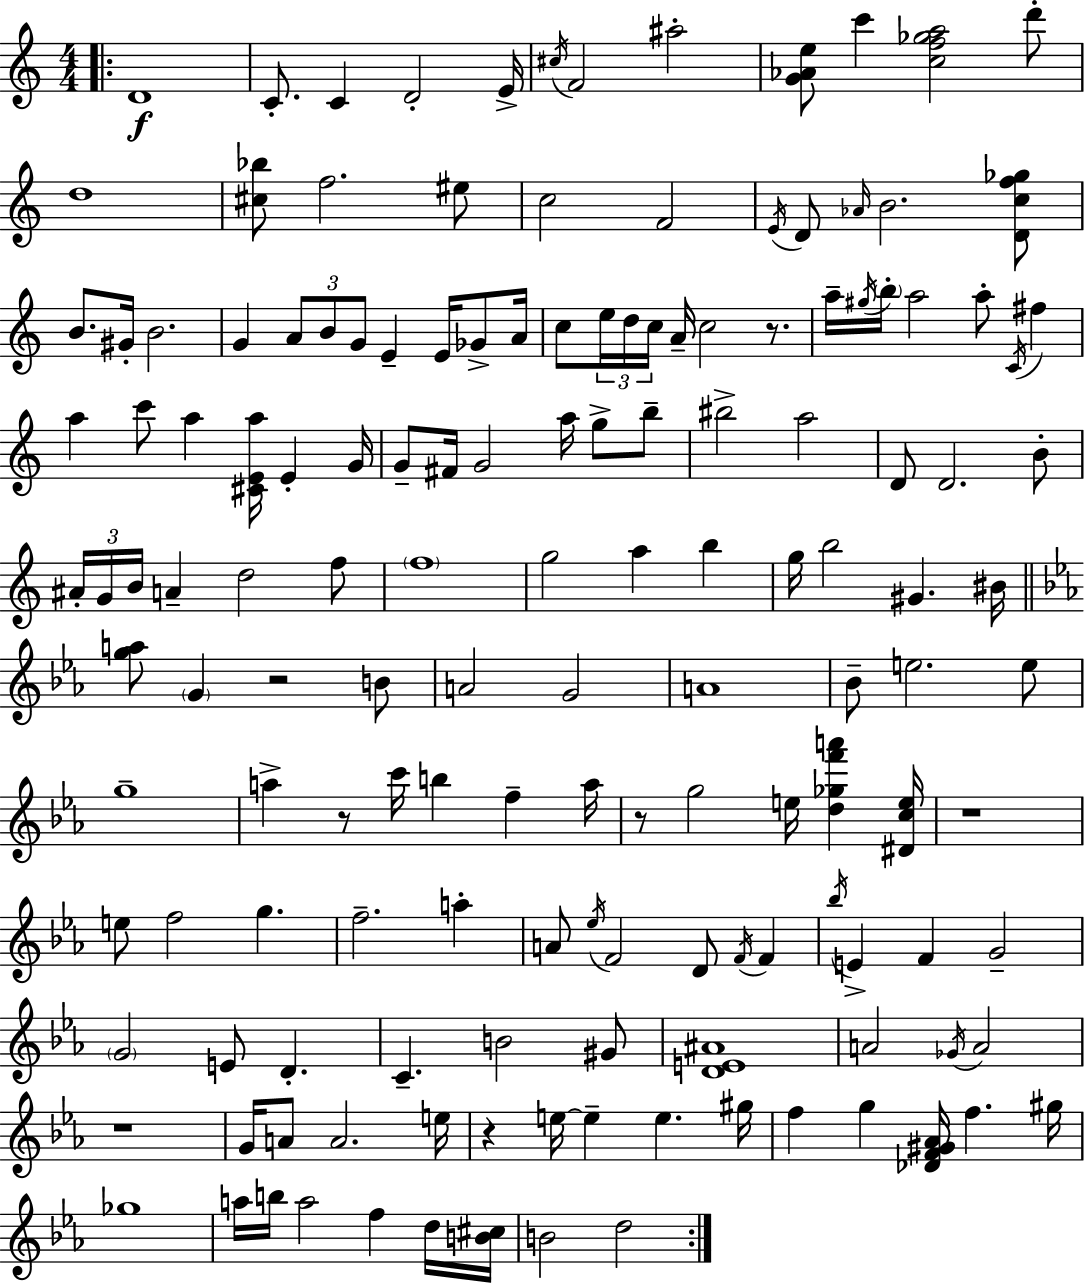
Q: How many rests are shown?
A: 7